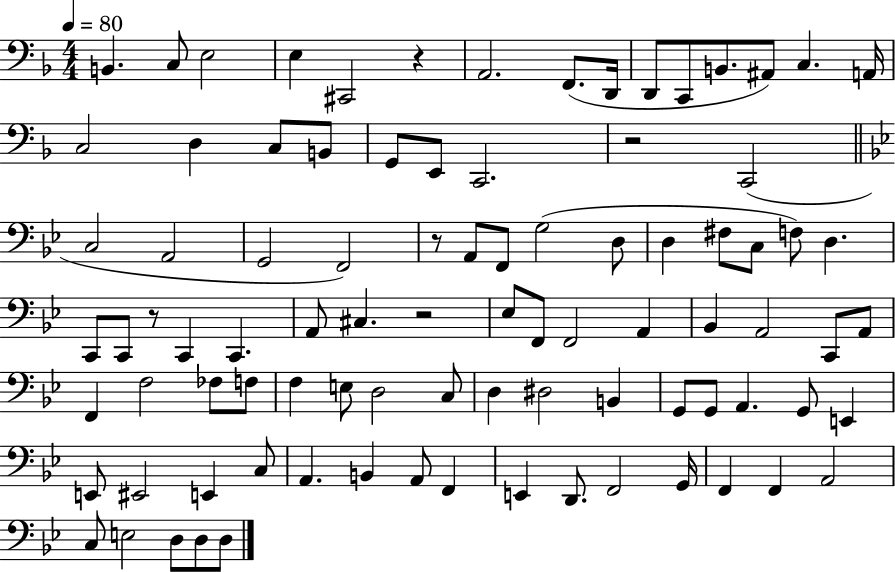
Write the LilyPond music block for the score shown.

{
  \clef bass
  \numericTimeSignature
  \time 4/4
  \key f \major
  \tempo 4 = 80
  b,4. c8 e2 | e4 cis,2 r4 | a,2. f,8.( d,16 | d,8 c,8 b,8. ais,8) c4. a,16 | \break c2 d4 c8 b,8 | g,8 e,8 c,2. | r2 c,2( | \bar "||" \break \key bes \major c2 a,2 | g,2 f,2) | r8 a,8 f,8 g2( d8 | d4 fis8 c8 f8) d4. | \break c,8 c,8 r8 c,4 c,4. | a,8 cis4. r2 | ees8 f,8 f,2 a,4 | bes,4 a,2 c,8 a,8 | \break f,4 f2 fes8 f8 | f4 e8 d2 c8 | d4 dis2 b,4 | g,8 g,8 a,4. g,8 e,4 | \break e,8 eis,2 e,4 c8 | a,4. b,4 a,8 f,4 | e,4 d,8. f,2 g,16 | f,4 f,4 a,2 | \break c8 e2 d8 d8 d8 | \bar "|."
}